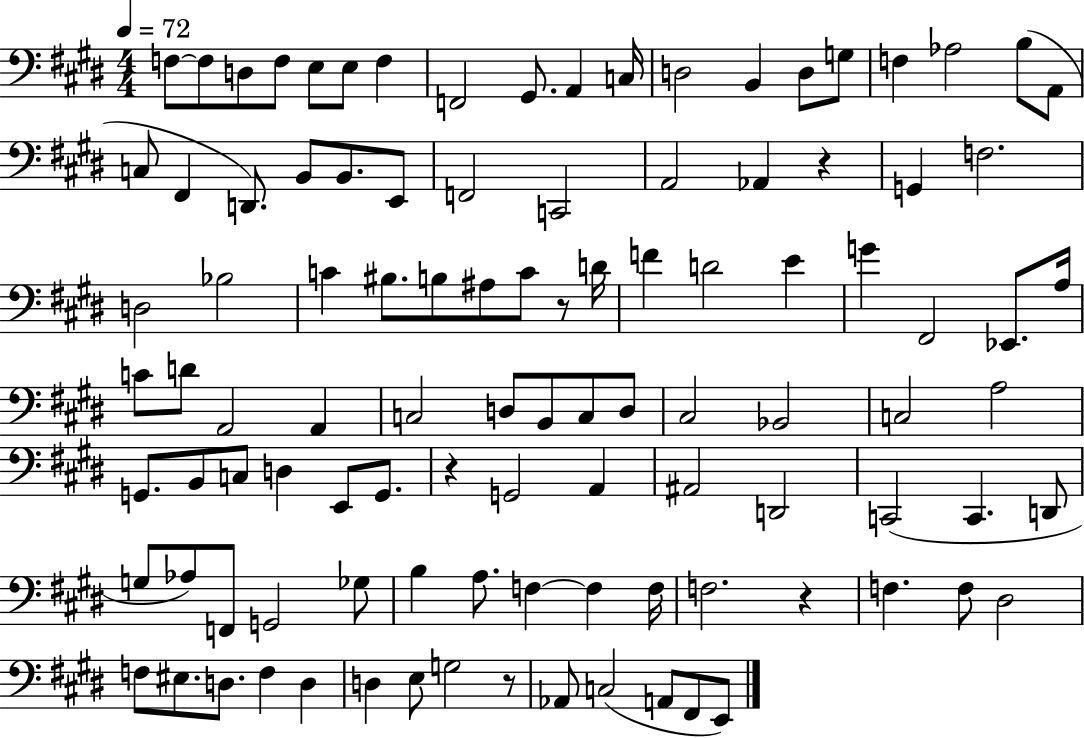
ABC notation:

X:1
T:
M:4/4
L:1/8
Q:1/4=72
K:E clef=bass
=F,- =F, =D, =F, E, E, =F,2 | =F,,4 G,,3/2 A,,2 =C,/2 | =D,4 B,,2 =D, =G, | =F,2 _A,4 (B, =A,, |
=C, F,,2 =D,,3/2) B,, B,,3/2 E,, | =F,,4 =C,,4 | A,,4 _A,,2 z2 | =G,,2 =F,6 |
=D,4 _B,4 | =C2 ^B,3/2 =B, ^A, =C z =D/2 | =F2 =D4 E2 | =G2 F,,4 _E,,3/2 A,/2 |
=C =D A,,4 A,,2 | =C,4 =D, B,, =C, =D, | C,4 _B,,4 | =C,4 A,4 |
=G,,3/2 B,, =C, =D,2 E,, =G,,3/2 | z2 =G,,4 A,,2 | ^A,,4 =D,,4 | (=C,,4 =C,,3 =D,, |
=G, _A,) =F,, =G,,4 _G, | B,2 A,3/2 =F,2- =F,2 =F,/2 | =F,6 z2 | =F,3 =F, D,4 |
=F, ^E,3/2 =D,3/2 =F,2 =D,2 | =D,2 E, =G,4 z | _A,, (=C,4 =A,, F,, E,,) |]